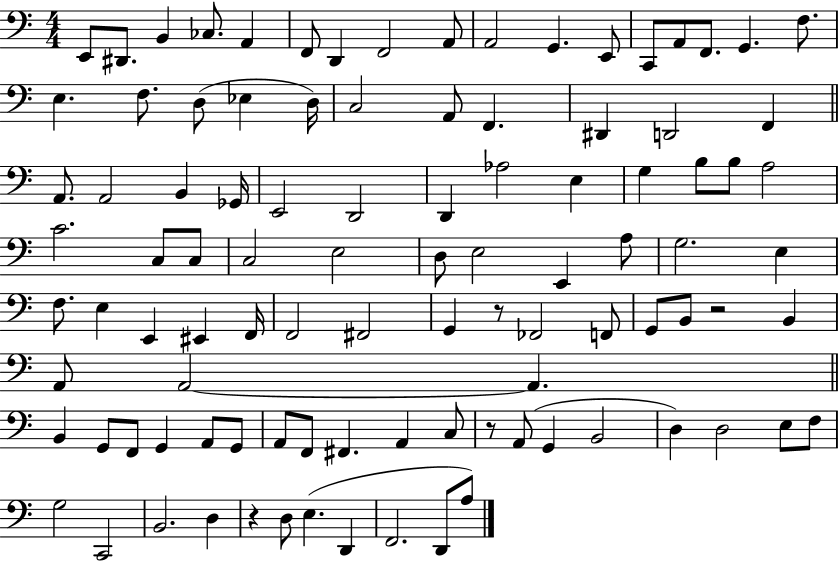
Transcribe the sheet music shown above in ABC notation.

X:1
T:
M:4/4
L:1/8
K:C clef=bass
E,, ^D,,3/2 B,,2 _C,3/2 A,,2 | F,, D,,2 F,,4 A,, | A,,4 G,,3 E,, | C,, A,, F,,3/2 G,,3 F,3/2 |
E,3 F,3/2 (D, _E,2 D,/2) | C,4 A,, F,,3 | ^D,,2 =D,,4 F,,2 ||
K:C clef=bass
A,,3/2 A,,4 B,,2 _G,,/2 | E,,4 D,,4 | D,,2 _A,4 E,2 | G,2 B, B, A,4 |
C6 C, C, | C,4 E,4 | D, E,4 E,,2 A, | G,6 E,2 |
F,3/2 E,2 E,,2 ^E,,2 F,,/2 | F,,4 ^F,,4 | G,,2 z _F,,4 =F,, | G,, B,, z4 B,,2 |
A,, A,,4- A,,3 ||
K:Am clef=bass
B,,2 G,, F,, G,,2 A,, G,, | A,, F,, ^F,,3 A,,2 C, | z (A,, G,,2 B,,4 | D,2) D,4 E, F, |
G,4 C,,4 | B,,6 D,2 | z2 D, (E,3 D,,2 | F,,6 D,, A,) |]